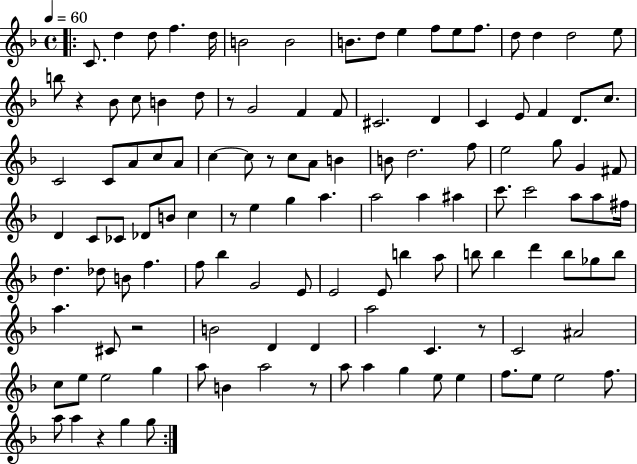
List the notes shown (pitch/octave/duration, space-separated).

C4/e. D5/q D5/e F5/q. D5/s B4/h B4/h B4/e. D5/e E5/q F5/e E5/e F5/e. D5/e D5/q D5/h E5/e B5/e R/q Bb4/e C5/e B4/q D5/e R/e G4/h F4/q F4/e C#4/h. D4/q C4/q E4/e F4/q D4/e. C5/e. C4/h C4/e A4/e C5/e A4/e C5/q C5/e R/e C5/e A4/e B4/q B4/e D5/h. F5/e E5/h G5/e G4/q F#4/e D4/q C4/e Cb4/e Db4/e B4/e C5/q R/e E5/q G5/q A5/q. A5/h A5/q A#5/q C6/e. C6/h A5/e A5/e F#5/s D5/q. Db5/e B4/e F5/q. F5/e Bb5/q G4/h E4/e E4/h E4/e B5/q A5/e B5/e B5/q D6/q B5/e Gb5/e B5/e A5/q. C#4/e R/h B4/h D4/q D4/q A5/h C4/q. R/e C4/h A#4/h C5/e E5/e E5/h G5/q A5/e B4/q A5/h R/e A5/e A5/q G5/q E5/e E5/q F5/e. E5/e E5/h F5/e. A5/e A5/q R/q G5/q G5/e